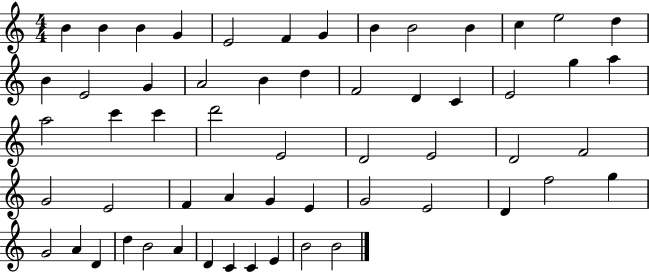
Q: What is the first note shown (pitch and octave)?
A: B4